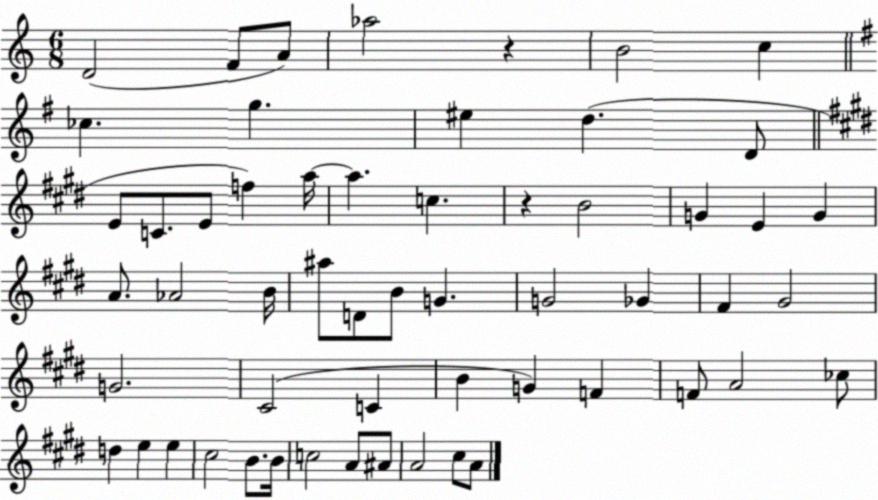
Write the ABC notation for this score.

X:1
T:
M:6/8
L:1/8
K:C
(D4 F A) | _a4 z2 | B4 c2 ||
K:G
_c3 g3 | ^e2 (d3 D ||
K:E
E =C3/2 E =f2) a/2- | a3 =c3 | z2 B4 | =G2 E2 =G2 |
A3/2 _A4 B/2 | ^a =D B =G3 | =G4 _G2 | F2 G4 |
=G6 | (C4 =C2 | B2 =G2) =F2 | =F A4 _c |
=d2 e2 e2 | c4 B3/2 B/2 | =c4 A ^A | A4 c A |]